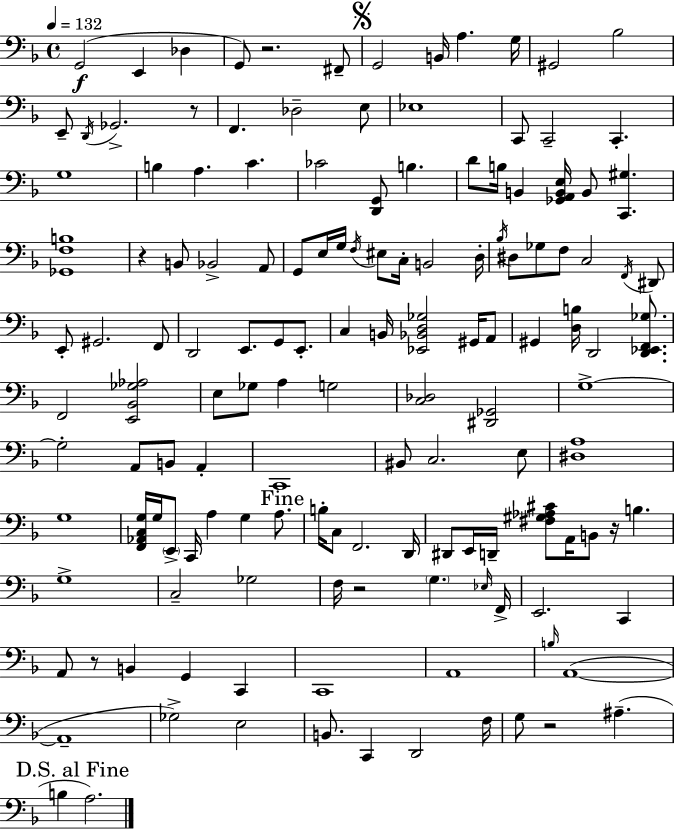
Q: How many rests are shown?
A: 7